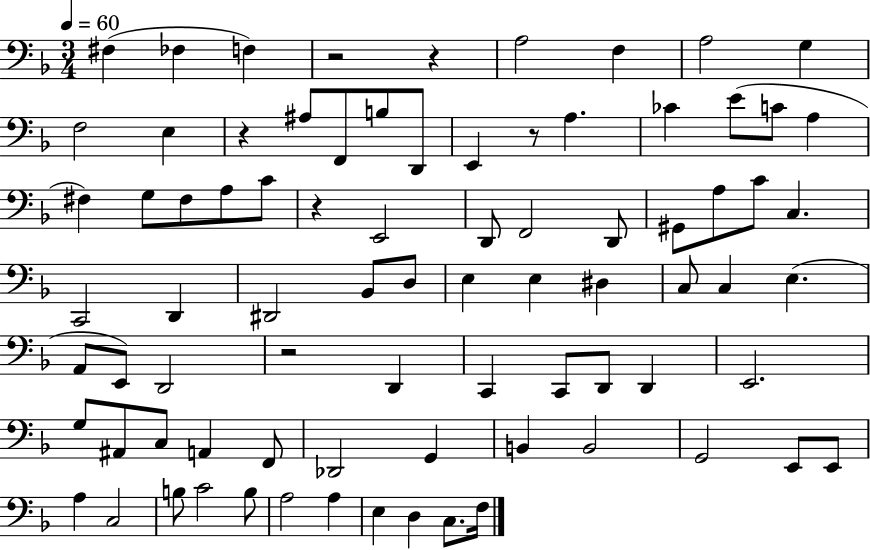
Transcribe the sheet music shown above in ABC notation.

X:1
T:
M:3/4
L:1/8
Q:1/4=60
K:F clef=bass
(^F,2 _F,2 =F,2) | z4 z2 | A,4 F,2 | A,4 G,2 |
F,4 E,2 | z2 ^A, F,, =B, D,, | E,,2 z A,3 | _C2 (E =C A,2 |
^F,2) G, ^F, A, C | z2 E,,4 | D,, F,,4 D,, | ^G,, A, C C,3 |
C,,4 D,,2 | ^D,,4 B,, =D, | E,2 E,2 ^D,2 | C, C,2 (E,3 |
A,, E,,) D,,4 | z4 D,,2 | C,,2 C,, D,, D,,2 | E,,6 |
G, ^A,, C, =A,,2 F,, | _D,,4 G,,2 | =B,,2 =B,,4 | G,,4 E,, E,, |
A,2 C,4 | =B, C4 =B, | A,4 A,2 | E,2 D,2 C,3/2 F,/2 |]